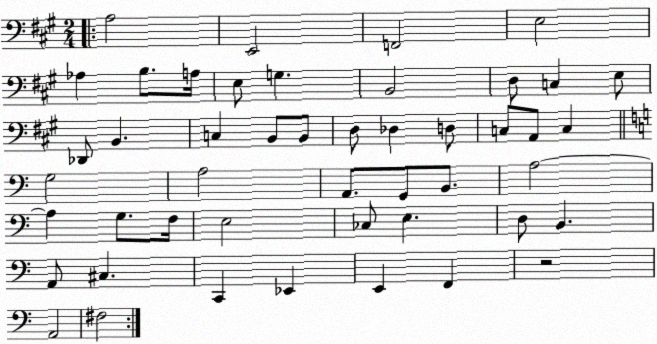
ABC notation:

X:1
T:
M:2/4
L:1/8
K:A clef=bass
|: A,4 | E,,4 | =F,,4 | E,4 |
_A,2 B,3/2 =A,/2 | E, =G,3 | B,,4 | D, =C,2 E, |
_D,, B,,3 | =C,2 B,, B,, | D, _D,2 =D, | =C, A,, =C,2 ||
K:C clef=bass
G,4 | A,4 | A,,3/2 G,, B,,3/2 | A,4- |
A,2 G,3/2 F,/2 | E,4 | _C, E,3 | D, B,,3 |
A,, ^C,3 | C,,2 _E,,2 | E,,2 F,,2 | z4 |
A,,4 | ^F,4 :|